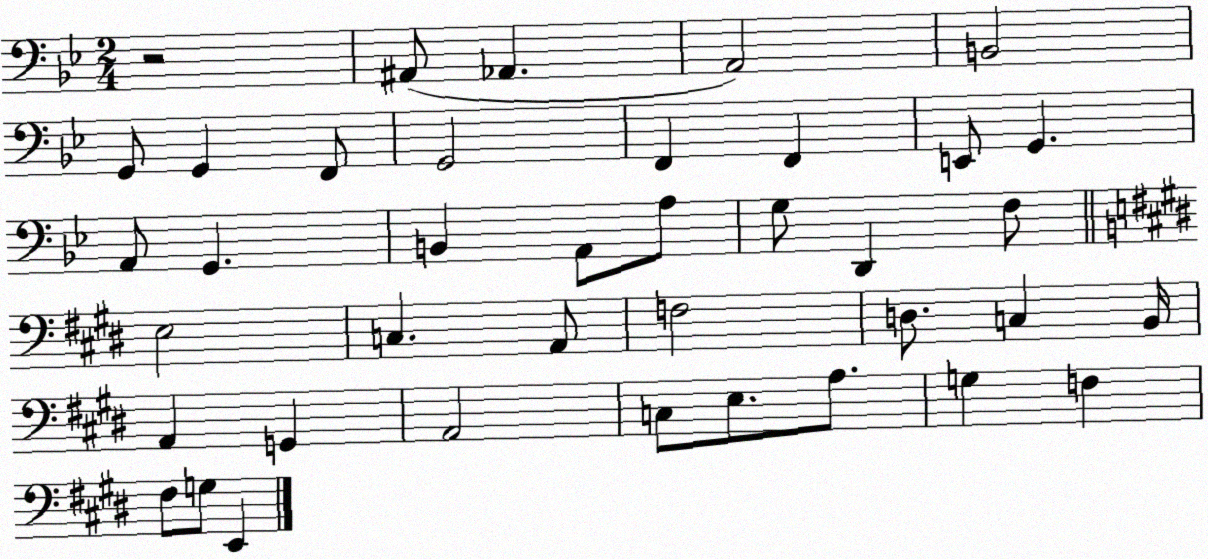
X:1
T:
M:2/4
L:1/8
K:Bb clef=bass
z4 | (^A,, _A,,3 | A,,4) | =B,,4 |
G,, G,,2 F,, | G,,4 | F,,2 F,,2 | =E,, G,,3 |
A,, G,,3 | =B,,2 A,, A, | G, D,,2 F, ||
K:E clef=bass
E,4 | =C,3 A,, | =F,4 | =D,3/2 =C,2 B,,/2 |
A,,2 =G,,2 | A,,4 | =C, E,3/2 A,3/2 | =G,2 =F,2 |
F, =G, E,,2 |]